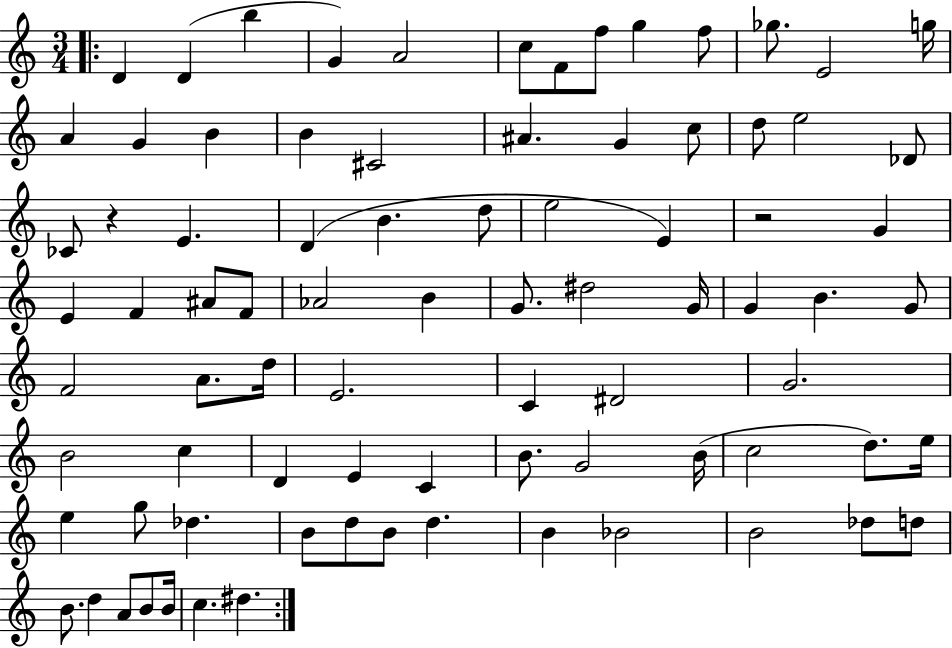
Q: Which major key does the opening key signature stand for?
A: C major